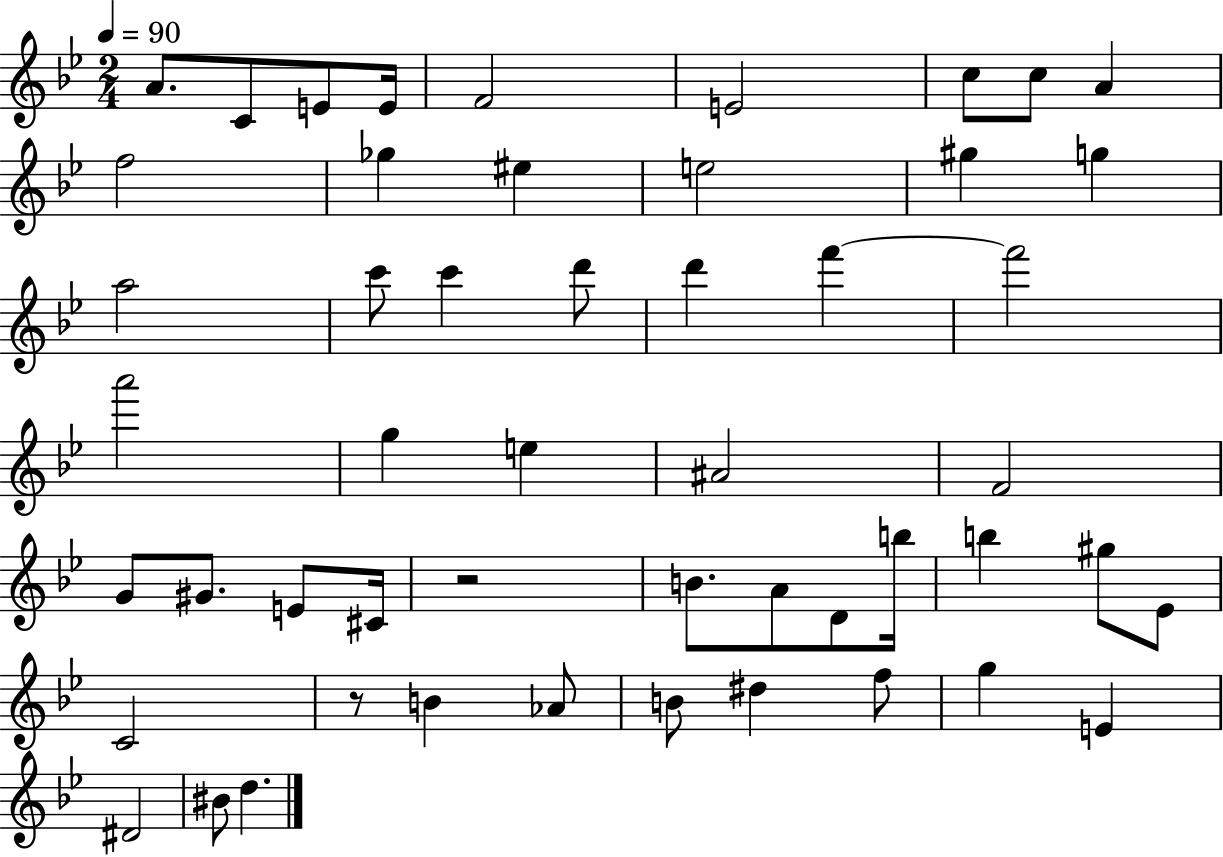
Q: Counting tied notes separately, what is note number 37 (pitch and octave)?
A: G#5